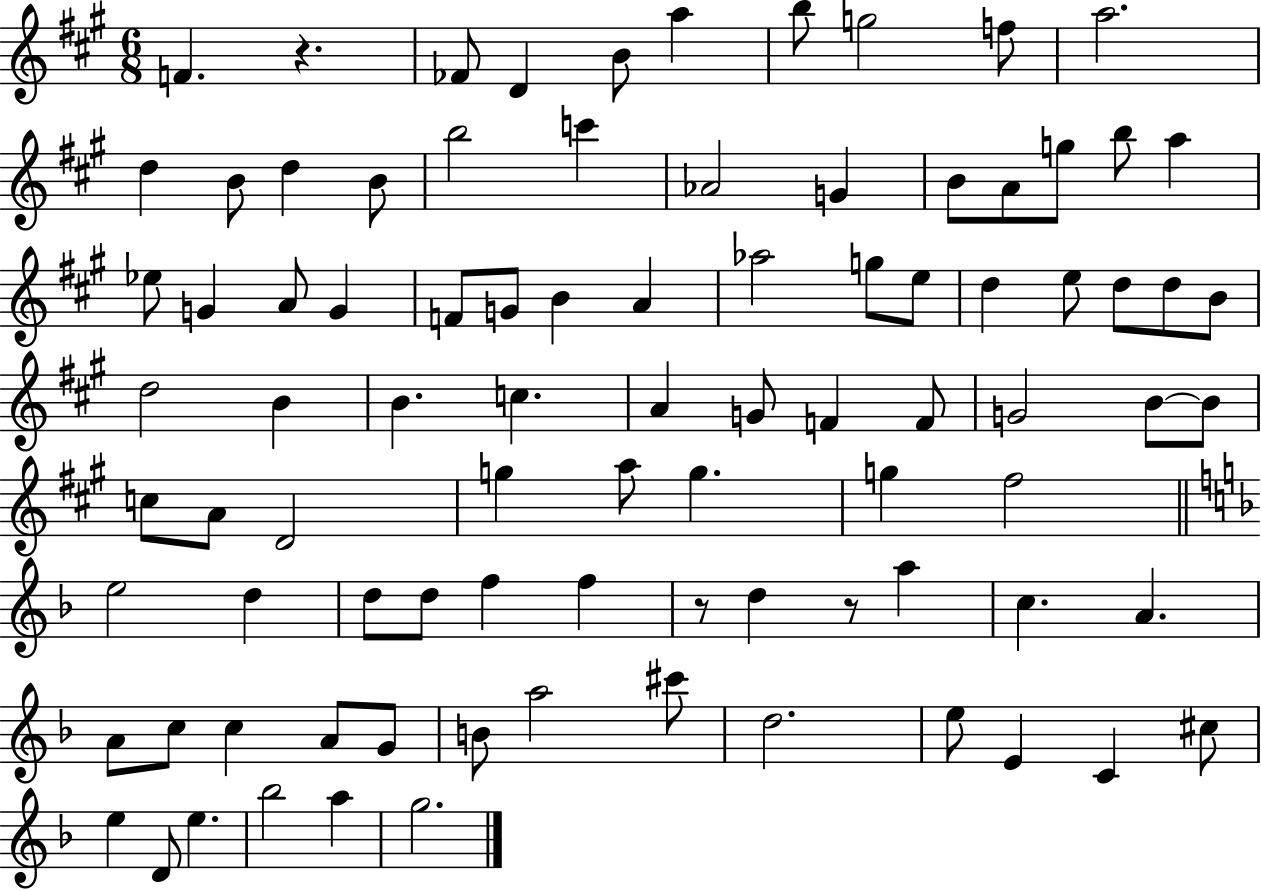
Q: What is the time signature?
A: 6/8